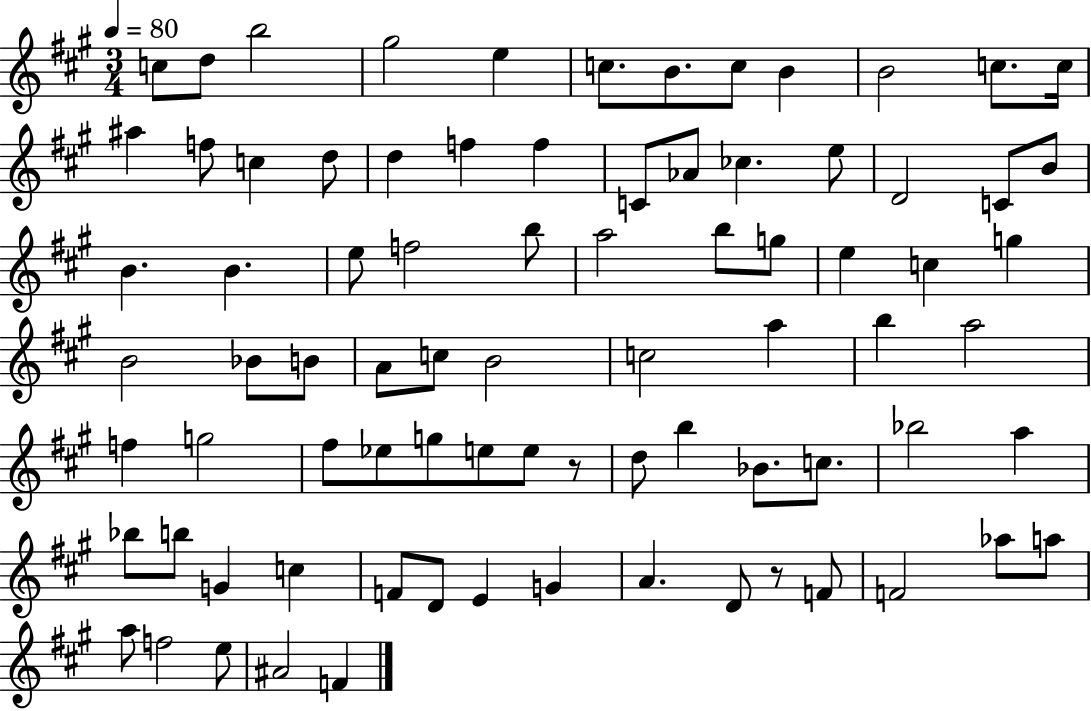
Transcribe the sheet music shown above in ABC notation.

X:1
T:
M:3/4
L:1/8
Q:1/4=80
K:A
=c d b4 | g4 e2 | =c3/2 B3/2 =c B2 | B4 =c3/2 =c/2 |
^a2 =f =c2 d | d2 =f2 =f2 | =C _A _c3 e | D4 =C B |
B3 B3 | e =f4 b | a4 b =g | e2 =c2 =g2 |
B4 _B =B | A =c B4 | =c4 a2 | b2 a4 |
=f2 =g4 | f _e =g =e =e z | d b2 _B3/2 =c3/2 | _b4 a2 |
_b =b =G2 =c2 | =F D E2 =G2 | A3 D z =F | =F4 _a =a |
a =f4 e | ^A4 =F2 |]